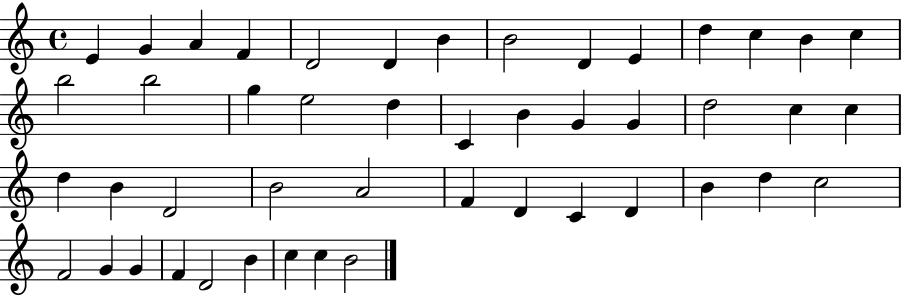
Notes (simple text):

E4/q G4/q A4/q F4/q D4/h D4/q B4/q B4/h D4/q E4/q D5/q C5/q B4/q C5/q B5/h B5/h G5/q E5/h D5/q C4/q B4/q G4/q G4/q D5/h C5/q C5/q D5/q B4/q D4/h B4/h A4/h F4/q D4/q C4/q D4/q B4/q D5/q C5/h F4/h G4/q G4/q F4/q D4/h B4/q C5/q C5/q B4/h